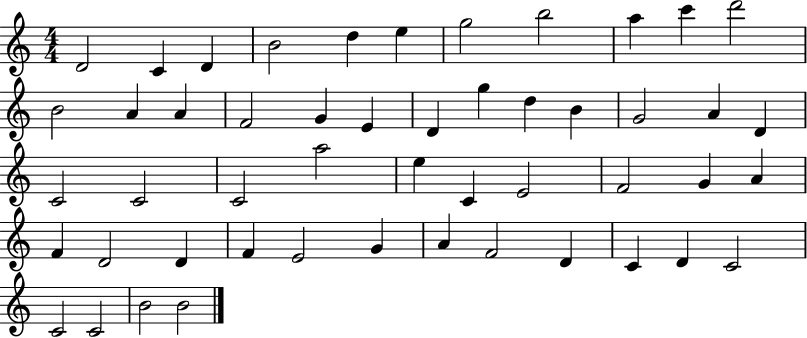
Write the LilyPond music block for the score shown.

{
  \clef treble
  \numericTimeSignature
  \time 4/4
  \key c \major
  d'2 c'4 d'4 | b'2 d''4 e''4 | g''2 b''2 | a''4 c'''4 d'''2 | \break b'2 a'4 a'4 | f'2 g'4 e'4 | d'4 g''4 d''4 b'4 | g'2 a'4 d'4 | \break c'2 c'2 | c'2 a''2 | e''4 c'4 e'2 | f'2 g'4 a'4 | \break f'4 d'2 d'4 | f'4 e'2 g'4 | a'4 f'2 d'4 | c'4 d'4 c'2 | \break c'2 c'2 | b'2 b'2 | \bar "|."
}